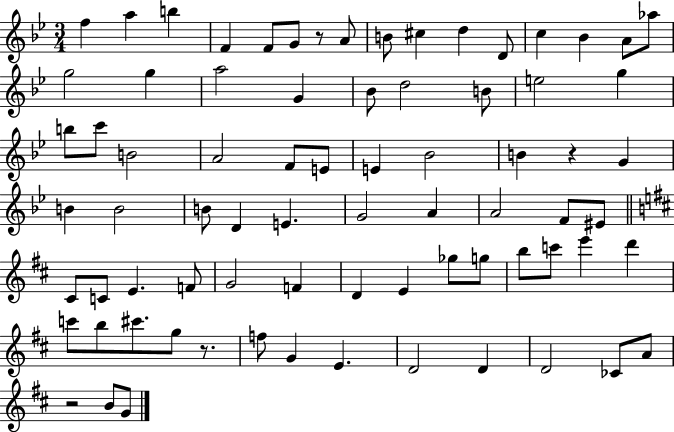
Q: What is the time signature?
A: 3/4